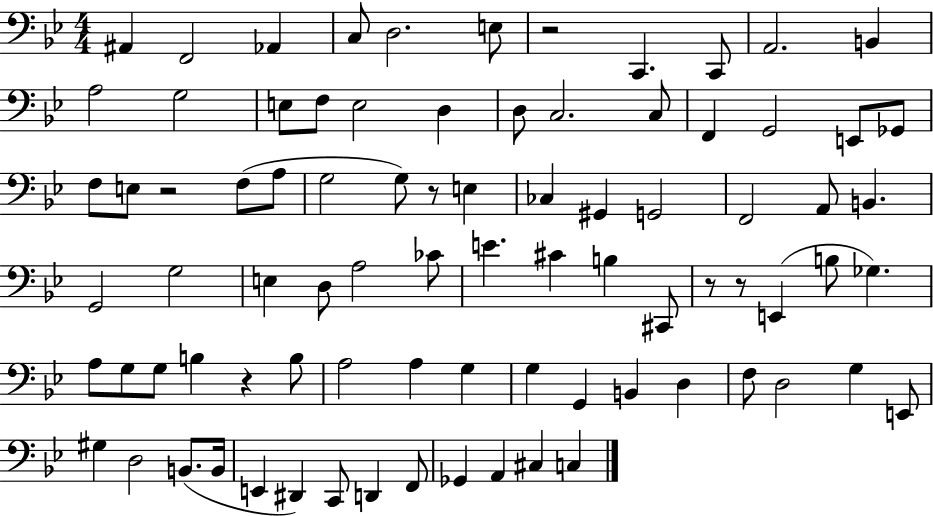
X:1
T:
M:4/4
L:1/8
K:Bb clef=bass
^A,,2 F,,4 _A,,2 | C, D,6 =E, | z4 C,,3 C,, | A,,6 =B,,2 |
A,4 G,4 | =E, F, =E,4 D,2 | D, C,6 C, | F,,2 G,,4 =E,, _G,, |
F, =E, z4 (F, A, | G,4 G,) z =E,2 | _C,2 ^G,,2 =G,,4 | F,,4 A,, =B,,3 |
G,,4 G,4 | =E,2 D, A,4 _C | =E3 ^C2 =B,2 ^C,, | z z (=E,,2 =B, _G,3) |
A, G, G, =B,2 z2 =B, | A,4 A,2 G,2 | G,2 G,,2 =B,,2 D,2 | F, D,4 G,2 =E,, |
^G,2 D,4 (=B,,3/2 =B,,/2 | =E,,2 ^D,,2) C,, =D,,2 F,, | _G,,2 A,,2 ^C,2 =C,2 |]